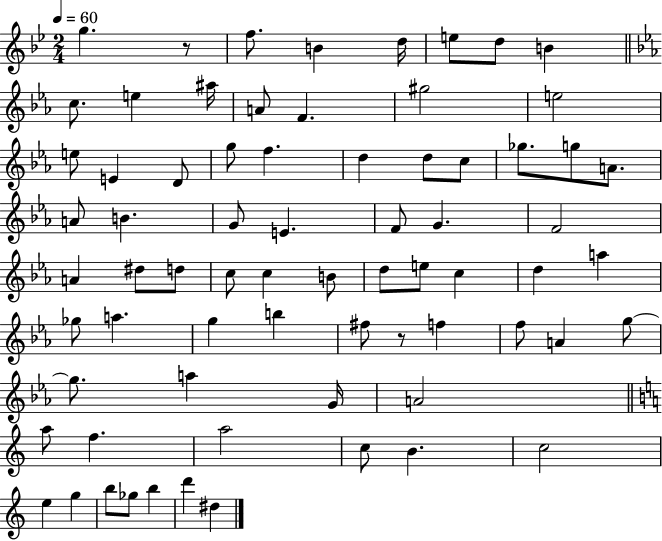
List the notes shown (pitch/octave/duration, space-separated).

G5/q. R/e F5/e. B4/q D5/s E5/e D5/e B4/q C5/e. E5/q A#5/s A4/e F4/q. G#5/h E5/h E5/e E4/q D4/e G5/e F5/q. D5/q D5/e C5/e Gb5/e. G5/e A4/e. A4/e B4/q. G4/e E4/q. F4/e G4/q. F4/h A4/q D#5/e D5/e C5/e C5/q B4/e D5/e E5/e C5/q D5/q A5/q Gb5/e A5/q. G5/q B5/q F#5/e R/e F5/q F5/e A4/q G5/e G5/e. A5/q G4/s A4/h A5/e F5/q. A5/h C5/e B4/q. C5/h E5/q G5/q B5/e Gb5/e B5/q D6/q D#5/q